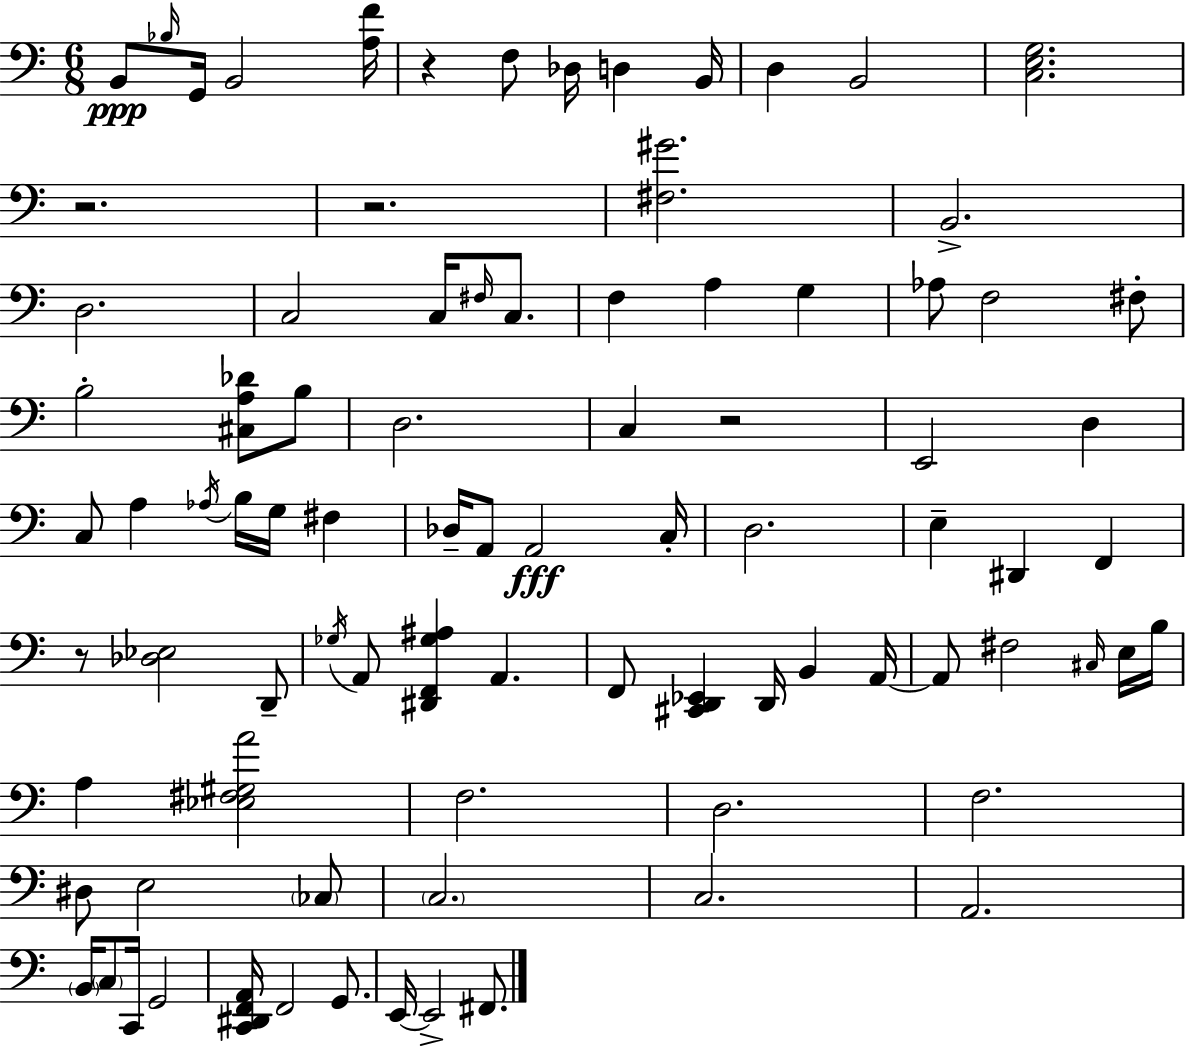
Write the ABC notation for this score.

X:1
T:
M:6/8
L:1/8
K:Am clef=bass
!ppp!B,, {_B,/2} G,,/2 =B,,4 [A,F]/2 | z2 F, _D,/2 =D,2 B,,/2 | D,2 B,,4 | [C,E,G,]6 |
z6 | z6 | [^F,^G]6 | !accent!B,,6 |
D,6 | C,4 C,/2 {^F,/2} C,3/2 | F,2 A,2 G,2 | _A, F,4 .^F, |
.B,4 [^C,A,_D] B, | D,6 | C,2 z4 | E,,4 D,2 |
C, A,2 {/_A,/2} B,/2 G,/2 ^F,2 | !tenuto!_D,/2 A,, !fff!A,,4 .C,/2 | D,6 | !tenuto!E,2 ^D,,2 F,,2 |
z [_D,_E,]4 !tenuto!=D,, | {/_G,/2} A,, [^D,,F,,_G,^A,]2 =A,,3 | F,, [^C,,D,,_E,,]2 D,,/2 B,,2 A,,/2- | A,, ^F,4 {^C,/2} E,/2 B,/2 |
A,2 [_E,^F,^G,A]4 | F,6 | D,6 | F,6 |
^D, E,4 _C, | C,6 | C,6 | A,,6 |
B,,/2 C, C,,/2 G,,4 | [C,,^D,,F,,A,,]/2 F,,4 G,,3/2 | E,,/2- !accent!E,,4 ^F,,3/2 |]